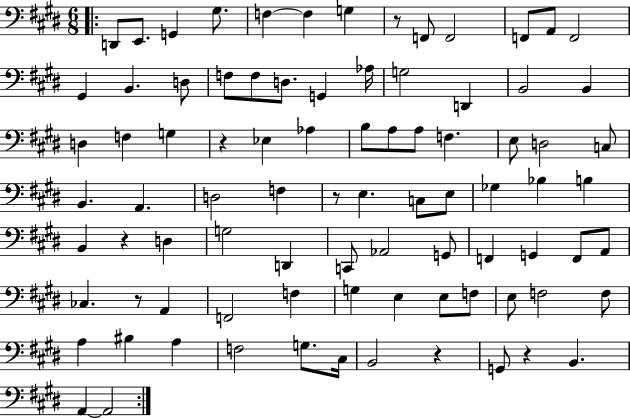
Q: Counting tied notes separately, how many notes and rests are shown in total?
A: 86